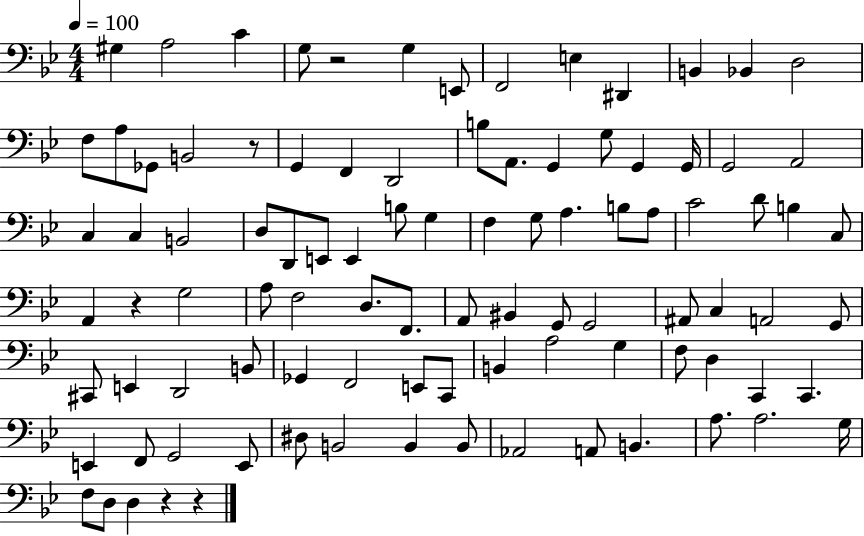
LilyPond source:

{
  \clef bass
  \numericTimeSignature
  \time 4/4
  \key bes \major
  \tempo 4 = 100
  gis4 a2 c'4 | g8 r2 g4 e,8 | f,2 e4 dis,4 | b,4 bes,4 d2 | \break f8 a8 ges,8 b,2 r8 | g,4 f,4 d,2 | b8 a,8. g,4 g8 g,4 g,16 | g,2 a,2 | \break c4 c4 b,2 | d8 d,8 e,8 e,4 b8 g4 | f4 g8 a4. b8 a8 | c'2 d'8 b4 c8 | \break a,4 r4 g2 | a8 f2 d8. f,8. | a,8 bis,4 g,8 g,2 | ais,8 c4 a,2 g,8 | \break cis,8 e,4 d,2 b,8 | ges,4 f,2 e,8 c,8 | b,4 a2 g4 | f8 d4 c,4 c,4. | \break e,4 f,8 g,2 e,8 | dis8 b,2 b,4 b,8 | aes,2 a,8 b,4. | a8. a2. g16 | \break f8 d8 d4 r4 r4 | \bar "|."
}